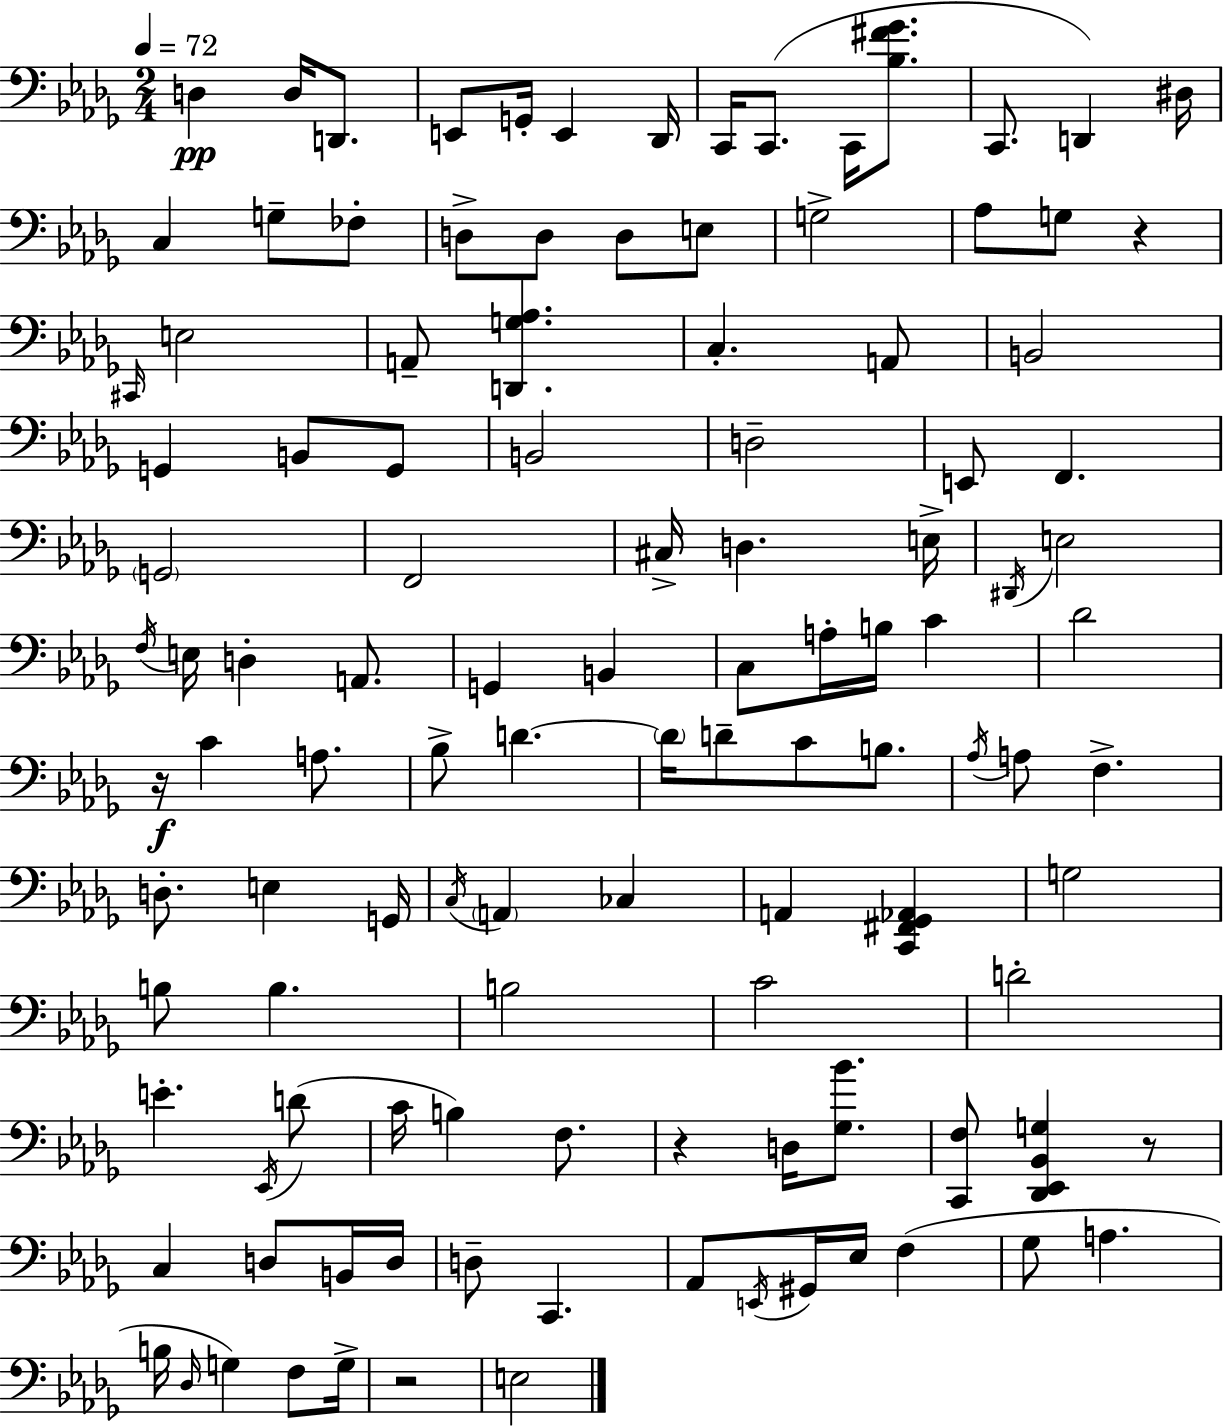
D3/q D3/s D2/e. E2/e G2/s E2/q Db2/s C2/s C2/e. C2/s [Bb3,F#4,Gb4]/e. C2/e. D2/q D#3/s C3/q G3/e Fb3/e D3/e D3/e D3/e E3/e G3/h Ab3/e G3/e R/q {C#2/s} E3/h A2/e [D2,G3,Ab3]/q. C3/q. A2/e B2/h G2/q B2/e G2/e B2/h D3/h E2/e F2/q. G2/h F2/h C#3/s D3/q. E3/s {D#2/s} E3/h {F3/s} E3/s D3/q A2/e. G2/q B2/q C3/e A3/s B3/s C4/q Db4/h R/s C4/q A3/e. Bb3/e D4/q. D4/s D4/e C4/e B3/e. {Ab3/s} A3/e F3/q. D3/e. E3/q G2/s {C3/s} A2/q Cb3/q A2/q [C2,F#2,Gb2,Ab2]/q G3/h B3/e B3/q. B3/h C4/h D4/h E4/q. {Eb2/s} D4/e C4/s B3/q F3/e. R/q D3/s [Gb3,Bb4]/e. [C2,F3]/e [Db2,Eb2,Bb2,G3]/q R/e C3/q D3/e B2/s D3/s D3/e C2/q. Ab2/e {E2/s} G#2/s Eb3/s F3/q Gb3/e A3/q. B3/s {Db3/s} G3/q F3/e G3/s R/h E3/h